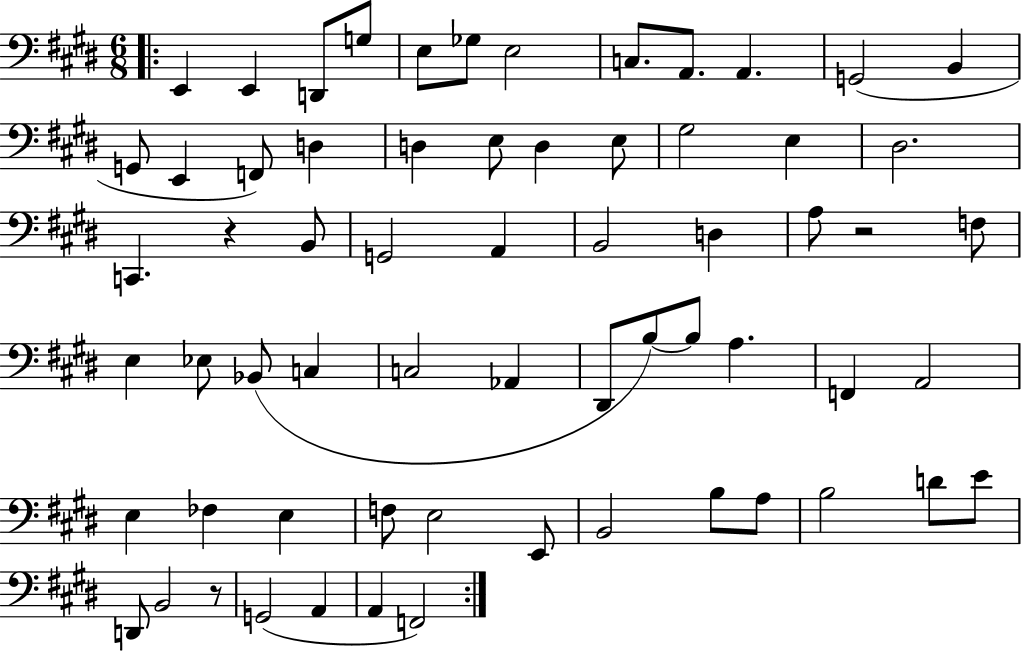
{
  \clef bass
  \numericTimeSignature
  \time 6/8
  \key e \major
  \repeat volta 2 { \bar ".|:" e,4 e,4 d,8 g8 | e8 ges8 e2 | c8. a,8. a,4. | g,2( b,4 | \break g,8 e,4 f,8) d4 | d4 e8 d4 e8 | gis2 e4 | dis2. | \break c,4. r4 b,8 | g,2 a,4 | b,2 d4 | a8 r2 f8 | \break e4 ees8 bes,8( c4 | c2 aes,4 | dis,8 b8~) b8 a4. | f,4 a,2 | \break e4 fes4 e4 | f8 e2 e,8 | b,2 b8 a8 | b2 d'8 e'8 | \break d,8 b,2 r8 | g,2( a,4 | a,4 f,2) | }
}